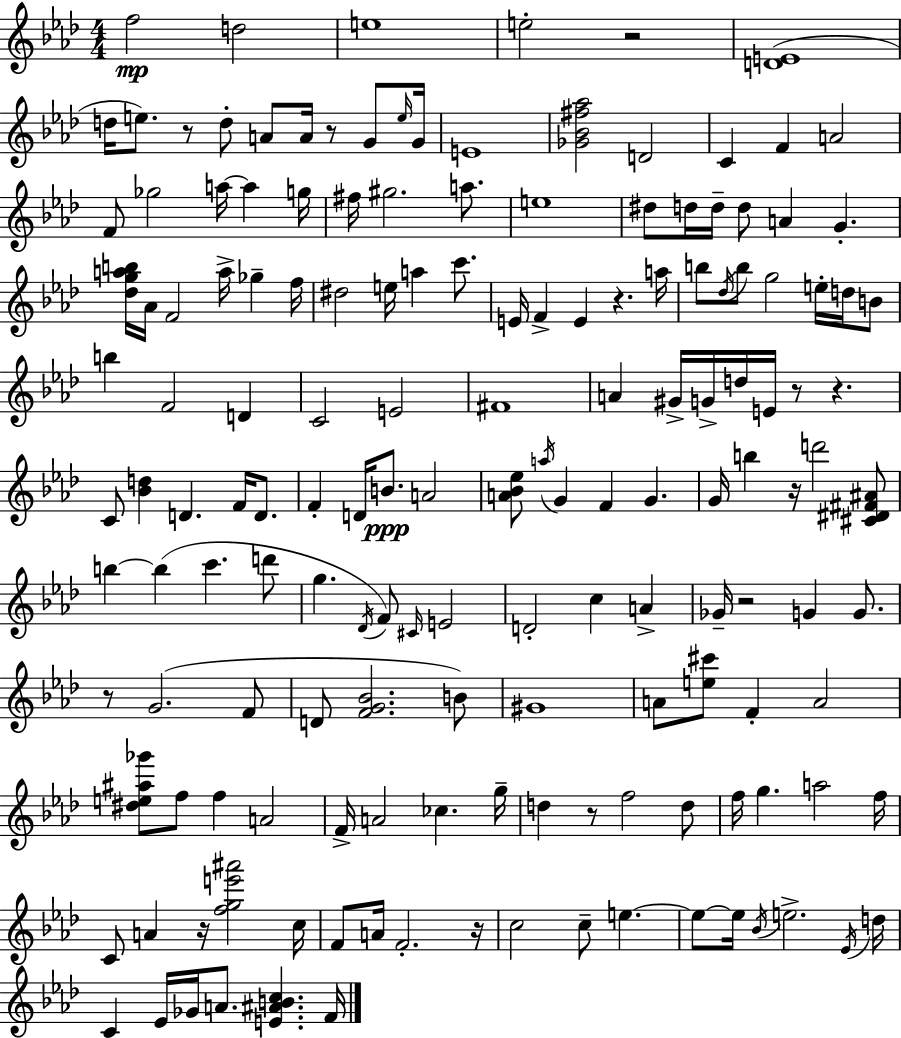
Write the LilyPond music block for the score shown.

{
  \clef treble
  \numericTimeSignature
  \time 4/4
  \key f \minor
  f''2\mp d''2 | e''1 | e''2-. r2 | <d' e'>1( | \break d''16 e''8.) r8 d''8-. a'8 a'16 r8 g'8 \grace { e''16 } g'16 | e'1 | <ges' bes' fis'' aes''>2 d'2 | c'4 f'4 a'2 | \break f'8 ges''2 a''16~ a''4 g''16 | fis''16 gis''2. a''8. | e''1 | dis''8 d''16 d''16-- d''8 a'4 g'4.-. | \break <des'' g'' a'' b''>16 aes'16 f'2 a''16-> ges''4-- f''16 | dis''2 e''16 a''4 c'''8. | e'16 f'4-> e'4 r4. a''16 | b''8 \acciaccatura { des''16 } b''8 g''2 e''16-. d''16 b'8 | \break b''4 f'2 d'4 | c'2 e'2 | fis'1 | a'4 gis'16-> g'16-> d''16 e'16 r8 r4. | \break c'8 <bes' d''>4 d'4. f'16 d'8. | f'4-. d'16 b'8.\ppp a'2 | <a' bes' ees''>8 \acciaccatura { a''16 } g'4 f'4 g'4. | g'16 b''4 r16 d'''2 <cis' dis' fis' ais'>8 | \break b''4~ b''4( c'''4. d'''8 | g''4. \acciaccatura { des'16 } f'8) \grace { cis'16 } e'2 | d'2-. c''4 a'4-> | ges'16-- r2 g'4 g'8. | \break r8 g'2.( f'8 | d'8 <f' g' bes'>2. b'8) | gis'1 | a'8 <e'' cis'''>8 f'4-. a'2 | \break <dis'' e'' ais'' ges'''>8 f''8 f''4 a'2 | f'16-> a'2 ces''4. g''16-- | d''4 r8 f''2 d''8 | f''16 g''4. a''2 f''16 | \break c'8 a'4 r16 <f'' g'' e''' ais'''>2 c''16 | f'8 a'16 f'2.-. r16 | c''2 c''8-- e''4.~ | e''8~ e''16 \acciaccatura { bes'16 } e''2.-> \acciaccatura { ees'16 } d''16 | \break c'4 ees'16 ges'16 a'8. <e' ais' b' c''>4. f'16 | \bar "|."
}